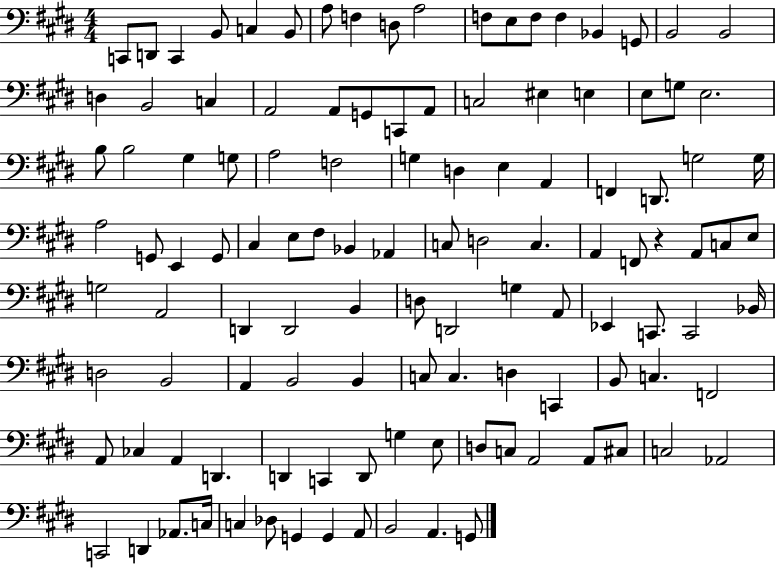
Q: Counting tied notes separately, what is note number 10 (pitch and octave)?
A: A3